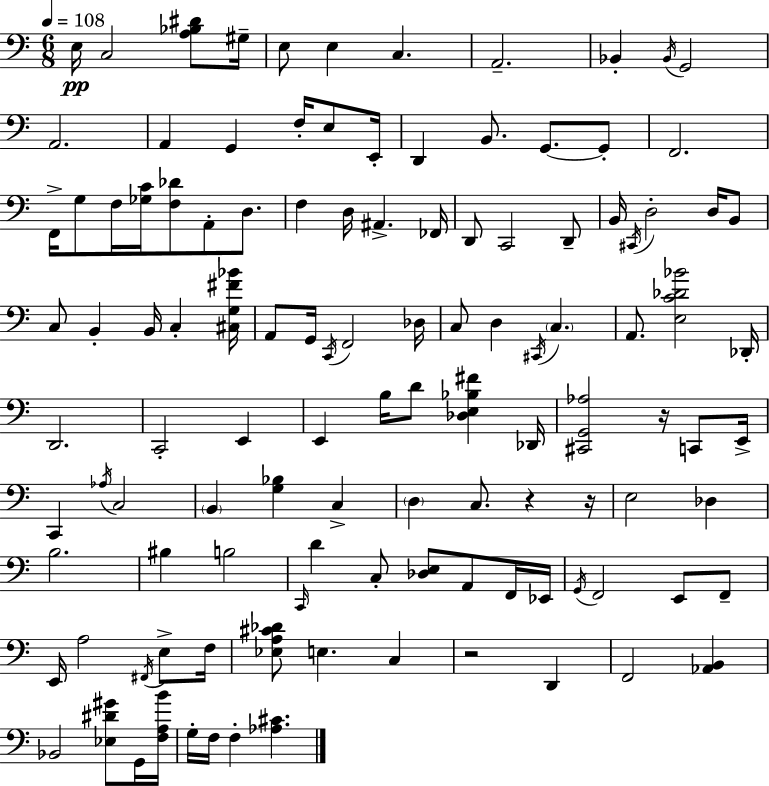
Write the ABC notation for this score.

X:1
T:
M:6/8
L:1/8
Q:1/4=108
K:C clef=bass
!pp!E,/2 C,4 [A,_B,^D] !tenuto!^G,/2 | E, E,2 C,3 | !tenuto!A,,6 | ._B,,2 {/_B,,/2} G,,4 |
A,,6 | A,,2 G,,2 .F,/2 E, .E,,/2 | D,,2 B,,3/2 G,,3/2- .G,, | F,,6 |
!accent!F,,/2 G, F,/2 [_G,C]/2 [F,_D] .A,, =D,3/2 | F,2 D,/2 !accent!^A,,3 _F,,/2 | D,, C,,4 !tenuto!D,, | B,,/2 {/^C,,/2} .D,4 D,/2 B,, |
C, .B,,2 B,,/2 .C,2 [^C,G,^F_B]/2 | A,, G,,/2 {/C,,/2} F,,4 _D,/2 | C, D,2 {/^C,,/2} =C,3 | A,,3/2 [E,C_D_B]4 ._D,,/2 |
D,,6 | .C,,4 E,,2 | E,,2 B,/2 D [_D,E,_B,^F]2 _D,,/2 | [^C,,G,,_A,]4 z/2 =C,, !accent!E,,/2 |
C,,2 {/_A,/2} C,4 | B,,2 [G,_B,]2 !accent!C,2 | D,2 C,3/2 z2 z/2 | E,4 _D,2 |
B,6 | ^B,2 =B,4 | {C,,/2} D2 .C, [_D,E,] A,, F,,/2 _E,,/2 | {/G,,/2} F,,4 E,, !tenuto!F,, |
E,,/2 A,4 {/^F,,/2} !accent!E, =F,/2 | [_E,A,^C_D] =E,3 =C,2 | z4 D,,2 | F,,4 [_A,,B,,]2 |
_B,,4 [_E,^D^G] =G,,/2 [F,A,=B]/2 | .G,/2 F,/2 .F,2 [_A,^C]3 |]